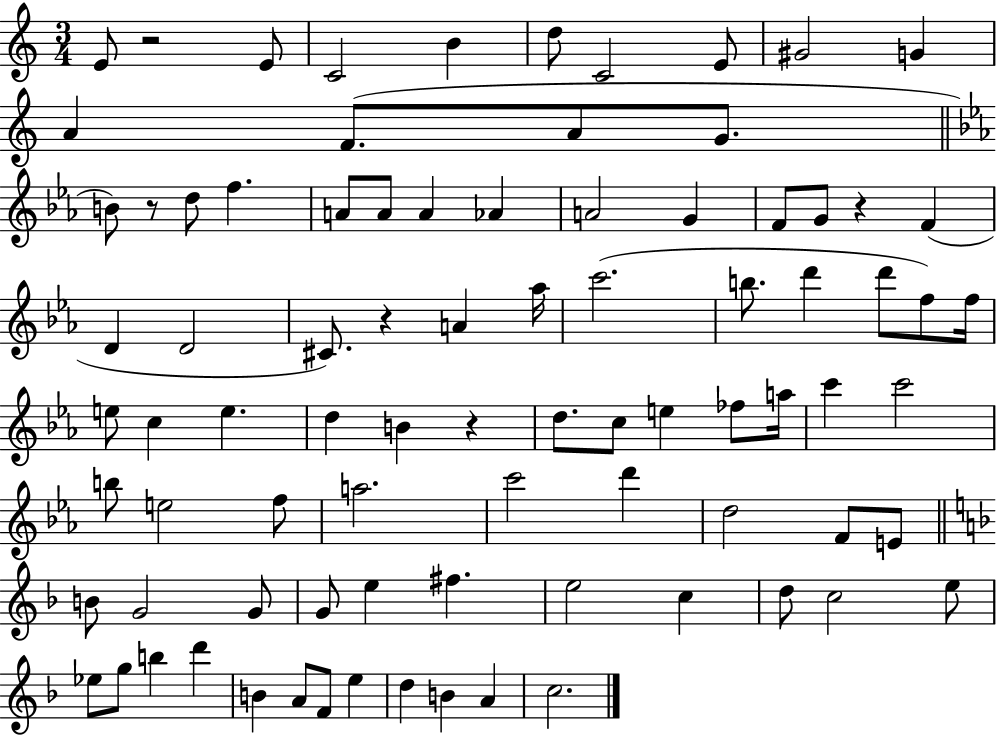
{
  \clef treble
  \numericTimeSignature
  \time 3/4
  \key c \major
  e'8 r2 e'8 | c'2 b'4 | d''8 c'2 e'8 | gis'2 g'4 | \break a'4 f'8.( a'8 g'8. | \bar "||" \break \key ees \major b'8) r8 d''8 f''4. | a'8 a'8 a'4 aes'4 | a'2 g'4 | f'8 g'8 r4 f'4( | \break d'4 d'2 | cis'8.) r4 a'4 aes''16 | c'''2.( | b''8. d'''4 d'''8 f''8) f''16 | \break e''8 c''4 e''4. | d''4 b'4 r4 | d''8. c''8 e''4 fes''8 a''16 | c'''4 c'''2 | \break b''8 e''2 f''8 | a''2. | c'''2 d'''4 | d''2 f'8 e'8 | \break \bar "||" \break \key d \minor b'8 g'2 g'8 | g'8 e''4 fis''4. | e''2 c''4 | d''8 c''2 e''8 | \break ees''8 g''8 b''4 d'''4 | b'4 a'8 f'8 e''4 | d''4 b'4 a'4 | c''2. | \break \bar "|."
}